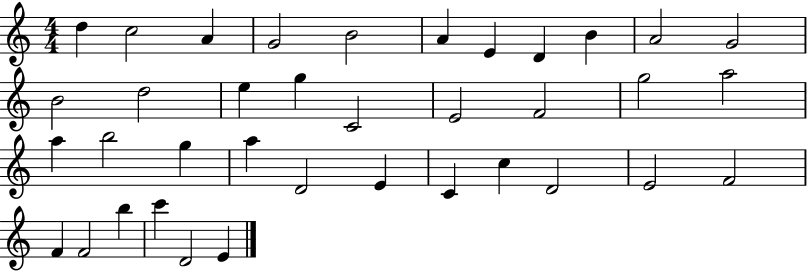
{
  \clef treble
  \numericTimeSignature
  \time 4/4
  \key c \major
  d''4 c''2 a'4 | g'2 b'2 | a'4 e'4 d'4 b'4 | a'2 g'2 | \break b'2 d''2 | e''4 g''4 c'2 | e'2 f'2 | g''2 a''2 | \break a''4 b''2 g''4 | a''4 d'2 e'4 | c'4 c''4 d'2 | e'2 f'2 | \break f'4 f'2 b''4 | c'''4 d'2 e'4 | \bar "|."
}